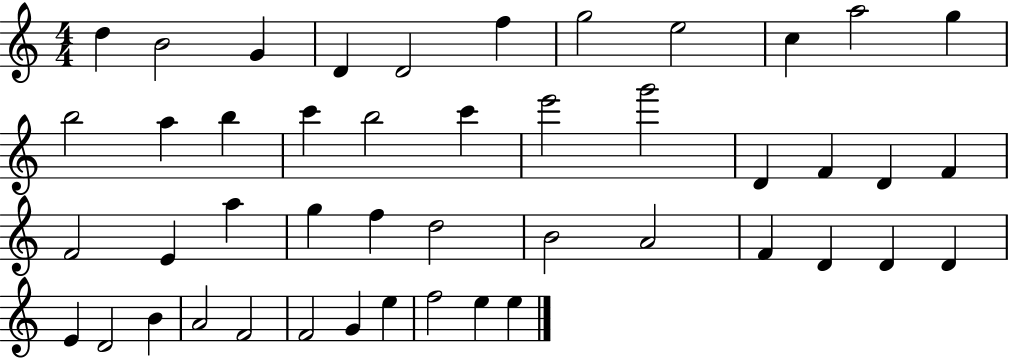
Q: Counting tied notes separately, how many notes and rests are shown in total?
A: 46